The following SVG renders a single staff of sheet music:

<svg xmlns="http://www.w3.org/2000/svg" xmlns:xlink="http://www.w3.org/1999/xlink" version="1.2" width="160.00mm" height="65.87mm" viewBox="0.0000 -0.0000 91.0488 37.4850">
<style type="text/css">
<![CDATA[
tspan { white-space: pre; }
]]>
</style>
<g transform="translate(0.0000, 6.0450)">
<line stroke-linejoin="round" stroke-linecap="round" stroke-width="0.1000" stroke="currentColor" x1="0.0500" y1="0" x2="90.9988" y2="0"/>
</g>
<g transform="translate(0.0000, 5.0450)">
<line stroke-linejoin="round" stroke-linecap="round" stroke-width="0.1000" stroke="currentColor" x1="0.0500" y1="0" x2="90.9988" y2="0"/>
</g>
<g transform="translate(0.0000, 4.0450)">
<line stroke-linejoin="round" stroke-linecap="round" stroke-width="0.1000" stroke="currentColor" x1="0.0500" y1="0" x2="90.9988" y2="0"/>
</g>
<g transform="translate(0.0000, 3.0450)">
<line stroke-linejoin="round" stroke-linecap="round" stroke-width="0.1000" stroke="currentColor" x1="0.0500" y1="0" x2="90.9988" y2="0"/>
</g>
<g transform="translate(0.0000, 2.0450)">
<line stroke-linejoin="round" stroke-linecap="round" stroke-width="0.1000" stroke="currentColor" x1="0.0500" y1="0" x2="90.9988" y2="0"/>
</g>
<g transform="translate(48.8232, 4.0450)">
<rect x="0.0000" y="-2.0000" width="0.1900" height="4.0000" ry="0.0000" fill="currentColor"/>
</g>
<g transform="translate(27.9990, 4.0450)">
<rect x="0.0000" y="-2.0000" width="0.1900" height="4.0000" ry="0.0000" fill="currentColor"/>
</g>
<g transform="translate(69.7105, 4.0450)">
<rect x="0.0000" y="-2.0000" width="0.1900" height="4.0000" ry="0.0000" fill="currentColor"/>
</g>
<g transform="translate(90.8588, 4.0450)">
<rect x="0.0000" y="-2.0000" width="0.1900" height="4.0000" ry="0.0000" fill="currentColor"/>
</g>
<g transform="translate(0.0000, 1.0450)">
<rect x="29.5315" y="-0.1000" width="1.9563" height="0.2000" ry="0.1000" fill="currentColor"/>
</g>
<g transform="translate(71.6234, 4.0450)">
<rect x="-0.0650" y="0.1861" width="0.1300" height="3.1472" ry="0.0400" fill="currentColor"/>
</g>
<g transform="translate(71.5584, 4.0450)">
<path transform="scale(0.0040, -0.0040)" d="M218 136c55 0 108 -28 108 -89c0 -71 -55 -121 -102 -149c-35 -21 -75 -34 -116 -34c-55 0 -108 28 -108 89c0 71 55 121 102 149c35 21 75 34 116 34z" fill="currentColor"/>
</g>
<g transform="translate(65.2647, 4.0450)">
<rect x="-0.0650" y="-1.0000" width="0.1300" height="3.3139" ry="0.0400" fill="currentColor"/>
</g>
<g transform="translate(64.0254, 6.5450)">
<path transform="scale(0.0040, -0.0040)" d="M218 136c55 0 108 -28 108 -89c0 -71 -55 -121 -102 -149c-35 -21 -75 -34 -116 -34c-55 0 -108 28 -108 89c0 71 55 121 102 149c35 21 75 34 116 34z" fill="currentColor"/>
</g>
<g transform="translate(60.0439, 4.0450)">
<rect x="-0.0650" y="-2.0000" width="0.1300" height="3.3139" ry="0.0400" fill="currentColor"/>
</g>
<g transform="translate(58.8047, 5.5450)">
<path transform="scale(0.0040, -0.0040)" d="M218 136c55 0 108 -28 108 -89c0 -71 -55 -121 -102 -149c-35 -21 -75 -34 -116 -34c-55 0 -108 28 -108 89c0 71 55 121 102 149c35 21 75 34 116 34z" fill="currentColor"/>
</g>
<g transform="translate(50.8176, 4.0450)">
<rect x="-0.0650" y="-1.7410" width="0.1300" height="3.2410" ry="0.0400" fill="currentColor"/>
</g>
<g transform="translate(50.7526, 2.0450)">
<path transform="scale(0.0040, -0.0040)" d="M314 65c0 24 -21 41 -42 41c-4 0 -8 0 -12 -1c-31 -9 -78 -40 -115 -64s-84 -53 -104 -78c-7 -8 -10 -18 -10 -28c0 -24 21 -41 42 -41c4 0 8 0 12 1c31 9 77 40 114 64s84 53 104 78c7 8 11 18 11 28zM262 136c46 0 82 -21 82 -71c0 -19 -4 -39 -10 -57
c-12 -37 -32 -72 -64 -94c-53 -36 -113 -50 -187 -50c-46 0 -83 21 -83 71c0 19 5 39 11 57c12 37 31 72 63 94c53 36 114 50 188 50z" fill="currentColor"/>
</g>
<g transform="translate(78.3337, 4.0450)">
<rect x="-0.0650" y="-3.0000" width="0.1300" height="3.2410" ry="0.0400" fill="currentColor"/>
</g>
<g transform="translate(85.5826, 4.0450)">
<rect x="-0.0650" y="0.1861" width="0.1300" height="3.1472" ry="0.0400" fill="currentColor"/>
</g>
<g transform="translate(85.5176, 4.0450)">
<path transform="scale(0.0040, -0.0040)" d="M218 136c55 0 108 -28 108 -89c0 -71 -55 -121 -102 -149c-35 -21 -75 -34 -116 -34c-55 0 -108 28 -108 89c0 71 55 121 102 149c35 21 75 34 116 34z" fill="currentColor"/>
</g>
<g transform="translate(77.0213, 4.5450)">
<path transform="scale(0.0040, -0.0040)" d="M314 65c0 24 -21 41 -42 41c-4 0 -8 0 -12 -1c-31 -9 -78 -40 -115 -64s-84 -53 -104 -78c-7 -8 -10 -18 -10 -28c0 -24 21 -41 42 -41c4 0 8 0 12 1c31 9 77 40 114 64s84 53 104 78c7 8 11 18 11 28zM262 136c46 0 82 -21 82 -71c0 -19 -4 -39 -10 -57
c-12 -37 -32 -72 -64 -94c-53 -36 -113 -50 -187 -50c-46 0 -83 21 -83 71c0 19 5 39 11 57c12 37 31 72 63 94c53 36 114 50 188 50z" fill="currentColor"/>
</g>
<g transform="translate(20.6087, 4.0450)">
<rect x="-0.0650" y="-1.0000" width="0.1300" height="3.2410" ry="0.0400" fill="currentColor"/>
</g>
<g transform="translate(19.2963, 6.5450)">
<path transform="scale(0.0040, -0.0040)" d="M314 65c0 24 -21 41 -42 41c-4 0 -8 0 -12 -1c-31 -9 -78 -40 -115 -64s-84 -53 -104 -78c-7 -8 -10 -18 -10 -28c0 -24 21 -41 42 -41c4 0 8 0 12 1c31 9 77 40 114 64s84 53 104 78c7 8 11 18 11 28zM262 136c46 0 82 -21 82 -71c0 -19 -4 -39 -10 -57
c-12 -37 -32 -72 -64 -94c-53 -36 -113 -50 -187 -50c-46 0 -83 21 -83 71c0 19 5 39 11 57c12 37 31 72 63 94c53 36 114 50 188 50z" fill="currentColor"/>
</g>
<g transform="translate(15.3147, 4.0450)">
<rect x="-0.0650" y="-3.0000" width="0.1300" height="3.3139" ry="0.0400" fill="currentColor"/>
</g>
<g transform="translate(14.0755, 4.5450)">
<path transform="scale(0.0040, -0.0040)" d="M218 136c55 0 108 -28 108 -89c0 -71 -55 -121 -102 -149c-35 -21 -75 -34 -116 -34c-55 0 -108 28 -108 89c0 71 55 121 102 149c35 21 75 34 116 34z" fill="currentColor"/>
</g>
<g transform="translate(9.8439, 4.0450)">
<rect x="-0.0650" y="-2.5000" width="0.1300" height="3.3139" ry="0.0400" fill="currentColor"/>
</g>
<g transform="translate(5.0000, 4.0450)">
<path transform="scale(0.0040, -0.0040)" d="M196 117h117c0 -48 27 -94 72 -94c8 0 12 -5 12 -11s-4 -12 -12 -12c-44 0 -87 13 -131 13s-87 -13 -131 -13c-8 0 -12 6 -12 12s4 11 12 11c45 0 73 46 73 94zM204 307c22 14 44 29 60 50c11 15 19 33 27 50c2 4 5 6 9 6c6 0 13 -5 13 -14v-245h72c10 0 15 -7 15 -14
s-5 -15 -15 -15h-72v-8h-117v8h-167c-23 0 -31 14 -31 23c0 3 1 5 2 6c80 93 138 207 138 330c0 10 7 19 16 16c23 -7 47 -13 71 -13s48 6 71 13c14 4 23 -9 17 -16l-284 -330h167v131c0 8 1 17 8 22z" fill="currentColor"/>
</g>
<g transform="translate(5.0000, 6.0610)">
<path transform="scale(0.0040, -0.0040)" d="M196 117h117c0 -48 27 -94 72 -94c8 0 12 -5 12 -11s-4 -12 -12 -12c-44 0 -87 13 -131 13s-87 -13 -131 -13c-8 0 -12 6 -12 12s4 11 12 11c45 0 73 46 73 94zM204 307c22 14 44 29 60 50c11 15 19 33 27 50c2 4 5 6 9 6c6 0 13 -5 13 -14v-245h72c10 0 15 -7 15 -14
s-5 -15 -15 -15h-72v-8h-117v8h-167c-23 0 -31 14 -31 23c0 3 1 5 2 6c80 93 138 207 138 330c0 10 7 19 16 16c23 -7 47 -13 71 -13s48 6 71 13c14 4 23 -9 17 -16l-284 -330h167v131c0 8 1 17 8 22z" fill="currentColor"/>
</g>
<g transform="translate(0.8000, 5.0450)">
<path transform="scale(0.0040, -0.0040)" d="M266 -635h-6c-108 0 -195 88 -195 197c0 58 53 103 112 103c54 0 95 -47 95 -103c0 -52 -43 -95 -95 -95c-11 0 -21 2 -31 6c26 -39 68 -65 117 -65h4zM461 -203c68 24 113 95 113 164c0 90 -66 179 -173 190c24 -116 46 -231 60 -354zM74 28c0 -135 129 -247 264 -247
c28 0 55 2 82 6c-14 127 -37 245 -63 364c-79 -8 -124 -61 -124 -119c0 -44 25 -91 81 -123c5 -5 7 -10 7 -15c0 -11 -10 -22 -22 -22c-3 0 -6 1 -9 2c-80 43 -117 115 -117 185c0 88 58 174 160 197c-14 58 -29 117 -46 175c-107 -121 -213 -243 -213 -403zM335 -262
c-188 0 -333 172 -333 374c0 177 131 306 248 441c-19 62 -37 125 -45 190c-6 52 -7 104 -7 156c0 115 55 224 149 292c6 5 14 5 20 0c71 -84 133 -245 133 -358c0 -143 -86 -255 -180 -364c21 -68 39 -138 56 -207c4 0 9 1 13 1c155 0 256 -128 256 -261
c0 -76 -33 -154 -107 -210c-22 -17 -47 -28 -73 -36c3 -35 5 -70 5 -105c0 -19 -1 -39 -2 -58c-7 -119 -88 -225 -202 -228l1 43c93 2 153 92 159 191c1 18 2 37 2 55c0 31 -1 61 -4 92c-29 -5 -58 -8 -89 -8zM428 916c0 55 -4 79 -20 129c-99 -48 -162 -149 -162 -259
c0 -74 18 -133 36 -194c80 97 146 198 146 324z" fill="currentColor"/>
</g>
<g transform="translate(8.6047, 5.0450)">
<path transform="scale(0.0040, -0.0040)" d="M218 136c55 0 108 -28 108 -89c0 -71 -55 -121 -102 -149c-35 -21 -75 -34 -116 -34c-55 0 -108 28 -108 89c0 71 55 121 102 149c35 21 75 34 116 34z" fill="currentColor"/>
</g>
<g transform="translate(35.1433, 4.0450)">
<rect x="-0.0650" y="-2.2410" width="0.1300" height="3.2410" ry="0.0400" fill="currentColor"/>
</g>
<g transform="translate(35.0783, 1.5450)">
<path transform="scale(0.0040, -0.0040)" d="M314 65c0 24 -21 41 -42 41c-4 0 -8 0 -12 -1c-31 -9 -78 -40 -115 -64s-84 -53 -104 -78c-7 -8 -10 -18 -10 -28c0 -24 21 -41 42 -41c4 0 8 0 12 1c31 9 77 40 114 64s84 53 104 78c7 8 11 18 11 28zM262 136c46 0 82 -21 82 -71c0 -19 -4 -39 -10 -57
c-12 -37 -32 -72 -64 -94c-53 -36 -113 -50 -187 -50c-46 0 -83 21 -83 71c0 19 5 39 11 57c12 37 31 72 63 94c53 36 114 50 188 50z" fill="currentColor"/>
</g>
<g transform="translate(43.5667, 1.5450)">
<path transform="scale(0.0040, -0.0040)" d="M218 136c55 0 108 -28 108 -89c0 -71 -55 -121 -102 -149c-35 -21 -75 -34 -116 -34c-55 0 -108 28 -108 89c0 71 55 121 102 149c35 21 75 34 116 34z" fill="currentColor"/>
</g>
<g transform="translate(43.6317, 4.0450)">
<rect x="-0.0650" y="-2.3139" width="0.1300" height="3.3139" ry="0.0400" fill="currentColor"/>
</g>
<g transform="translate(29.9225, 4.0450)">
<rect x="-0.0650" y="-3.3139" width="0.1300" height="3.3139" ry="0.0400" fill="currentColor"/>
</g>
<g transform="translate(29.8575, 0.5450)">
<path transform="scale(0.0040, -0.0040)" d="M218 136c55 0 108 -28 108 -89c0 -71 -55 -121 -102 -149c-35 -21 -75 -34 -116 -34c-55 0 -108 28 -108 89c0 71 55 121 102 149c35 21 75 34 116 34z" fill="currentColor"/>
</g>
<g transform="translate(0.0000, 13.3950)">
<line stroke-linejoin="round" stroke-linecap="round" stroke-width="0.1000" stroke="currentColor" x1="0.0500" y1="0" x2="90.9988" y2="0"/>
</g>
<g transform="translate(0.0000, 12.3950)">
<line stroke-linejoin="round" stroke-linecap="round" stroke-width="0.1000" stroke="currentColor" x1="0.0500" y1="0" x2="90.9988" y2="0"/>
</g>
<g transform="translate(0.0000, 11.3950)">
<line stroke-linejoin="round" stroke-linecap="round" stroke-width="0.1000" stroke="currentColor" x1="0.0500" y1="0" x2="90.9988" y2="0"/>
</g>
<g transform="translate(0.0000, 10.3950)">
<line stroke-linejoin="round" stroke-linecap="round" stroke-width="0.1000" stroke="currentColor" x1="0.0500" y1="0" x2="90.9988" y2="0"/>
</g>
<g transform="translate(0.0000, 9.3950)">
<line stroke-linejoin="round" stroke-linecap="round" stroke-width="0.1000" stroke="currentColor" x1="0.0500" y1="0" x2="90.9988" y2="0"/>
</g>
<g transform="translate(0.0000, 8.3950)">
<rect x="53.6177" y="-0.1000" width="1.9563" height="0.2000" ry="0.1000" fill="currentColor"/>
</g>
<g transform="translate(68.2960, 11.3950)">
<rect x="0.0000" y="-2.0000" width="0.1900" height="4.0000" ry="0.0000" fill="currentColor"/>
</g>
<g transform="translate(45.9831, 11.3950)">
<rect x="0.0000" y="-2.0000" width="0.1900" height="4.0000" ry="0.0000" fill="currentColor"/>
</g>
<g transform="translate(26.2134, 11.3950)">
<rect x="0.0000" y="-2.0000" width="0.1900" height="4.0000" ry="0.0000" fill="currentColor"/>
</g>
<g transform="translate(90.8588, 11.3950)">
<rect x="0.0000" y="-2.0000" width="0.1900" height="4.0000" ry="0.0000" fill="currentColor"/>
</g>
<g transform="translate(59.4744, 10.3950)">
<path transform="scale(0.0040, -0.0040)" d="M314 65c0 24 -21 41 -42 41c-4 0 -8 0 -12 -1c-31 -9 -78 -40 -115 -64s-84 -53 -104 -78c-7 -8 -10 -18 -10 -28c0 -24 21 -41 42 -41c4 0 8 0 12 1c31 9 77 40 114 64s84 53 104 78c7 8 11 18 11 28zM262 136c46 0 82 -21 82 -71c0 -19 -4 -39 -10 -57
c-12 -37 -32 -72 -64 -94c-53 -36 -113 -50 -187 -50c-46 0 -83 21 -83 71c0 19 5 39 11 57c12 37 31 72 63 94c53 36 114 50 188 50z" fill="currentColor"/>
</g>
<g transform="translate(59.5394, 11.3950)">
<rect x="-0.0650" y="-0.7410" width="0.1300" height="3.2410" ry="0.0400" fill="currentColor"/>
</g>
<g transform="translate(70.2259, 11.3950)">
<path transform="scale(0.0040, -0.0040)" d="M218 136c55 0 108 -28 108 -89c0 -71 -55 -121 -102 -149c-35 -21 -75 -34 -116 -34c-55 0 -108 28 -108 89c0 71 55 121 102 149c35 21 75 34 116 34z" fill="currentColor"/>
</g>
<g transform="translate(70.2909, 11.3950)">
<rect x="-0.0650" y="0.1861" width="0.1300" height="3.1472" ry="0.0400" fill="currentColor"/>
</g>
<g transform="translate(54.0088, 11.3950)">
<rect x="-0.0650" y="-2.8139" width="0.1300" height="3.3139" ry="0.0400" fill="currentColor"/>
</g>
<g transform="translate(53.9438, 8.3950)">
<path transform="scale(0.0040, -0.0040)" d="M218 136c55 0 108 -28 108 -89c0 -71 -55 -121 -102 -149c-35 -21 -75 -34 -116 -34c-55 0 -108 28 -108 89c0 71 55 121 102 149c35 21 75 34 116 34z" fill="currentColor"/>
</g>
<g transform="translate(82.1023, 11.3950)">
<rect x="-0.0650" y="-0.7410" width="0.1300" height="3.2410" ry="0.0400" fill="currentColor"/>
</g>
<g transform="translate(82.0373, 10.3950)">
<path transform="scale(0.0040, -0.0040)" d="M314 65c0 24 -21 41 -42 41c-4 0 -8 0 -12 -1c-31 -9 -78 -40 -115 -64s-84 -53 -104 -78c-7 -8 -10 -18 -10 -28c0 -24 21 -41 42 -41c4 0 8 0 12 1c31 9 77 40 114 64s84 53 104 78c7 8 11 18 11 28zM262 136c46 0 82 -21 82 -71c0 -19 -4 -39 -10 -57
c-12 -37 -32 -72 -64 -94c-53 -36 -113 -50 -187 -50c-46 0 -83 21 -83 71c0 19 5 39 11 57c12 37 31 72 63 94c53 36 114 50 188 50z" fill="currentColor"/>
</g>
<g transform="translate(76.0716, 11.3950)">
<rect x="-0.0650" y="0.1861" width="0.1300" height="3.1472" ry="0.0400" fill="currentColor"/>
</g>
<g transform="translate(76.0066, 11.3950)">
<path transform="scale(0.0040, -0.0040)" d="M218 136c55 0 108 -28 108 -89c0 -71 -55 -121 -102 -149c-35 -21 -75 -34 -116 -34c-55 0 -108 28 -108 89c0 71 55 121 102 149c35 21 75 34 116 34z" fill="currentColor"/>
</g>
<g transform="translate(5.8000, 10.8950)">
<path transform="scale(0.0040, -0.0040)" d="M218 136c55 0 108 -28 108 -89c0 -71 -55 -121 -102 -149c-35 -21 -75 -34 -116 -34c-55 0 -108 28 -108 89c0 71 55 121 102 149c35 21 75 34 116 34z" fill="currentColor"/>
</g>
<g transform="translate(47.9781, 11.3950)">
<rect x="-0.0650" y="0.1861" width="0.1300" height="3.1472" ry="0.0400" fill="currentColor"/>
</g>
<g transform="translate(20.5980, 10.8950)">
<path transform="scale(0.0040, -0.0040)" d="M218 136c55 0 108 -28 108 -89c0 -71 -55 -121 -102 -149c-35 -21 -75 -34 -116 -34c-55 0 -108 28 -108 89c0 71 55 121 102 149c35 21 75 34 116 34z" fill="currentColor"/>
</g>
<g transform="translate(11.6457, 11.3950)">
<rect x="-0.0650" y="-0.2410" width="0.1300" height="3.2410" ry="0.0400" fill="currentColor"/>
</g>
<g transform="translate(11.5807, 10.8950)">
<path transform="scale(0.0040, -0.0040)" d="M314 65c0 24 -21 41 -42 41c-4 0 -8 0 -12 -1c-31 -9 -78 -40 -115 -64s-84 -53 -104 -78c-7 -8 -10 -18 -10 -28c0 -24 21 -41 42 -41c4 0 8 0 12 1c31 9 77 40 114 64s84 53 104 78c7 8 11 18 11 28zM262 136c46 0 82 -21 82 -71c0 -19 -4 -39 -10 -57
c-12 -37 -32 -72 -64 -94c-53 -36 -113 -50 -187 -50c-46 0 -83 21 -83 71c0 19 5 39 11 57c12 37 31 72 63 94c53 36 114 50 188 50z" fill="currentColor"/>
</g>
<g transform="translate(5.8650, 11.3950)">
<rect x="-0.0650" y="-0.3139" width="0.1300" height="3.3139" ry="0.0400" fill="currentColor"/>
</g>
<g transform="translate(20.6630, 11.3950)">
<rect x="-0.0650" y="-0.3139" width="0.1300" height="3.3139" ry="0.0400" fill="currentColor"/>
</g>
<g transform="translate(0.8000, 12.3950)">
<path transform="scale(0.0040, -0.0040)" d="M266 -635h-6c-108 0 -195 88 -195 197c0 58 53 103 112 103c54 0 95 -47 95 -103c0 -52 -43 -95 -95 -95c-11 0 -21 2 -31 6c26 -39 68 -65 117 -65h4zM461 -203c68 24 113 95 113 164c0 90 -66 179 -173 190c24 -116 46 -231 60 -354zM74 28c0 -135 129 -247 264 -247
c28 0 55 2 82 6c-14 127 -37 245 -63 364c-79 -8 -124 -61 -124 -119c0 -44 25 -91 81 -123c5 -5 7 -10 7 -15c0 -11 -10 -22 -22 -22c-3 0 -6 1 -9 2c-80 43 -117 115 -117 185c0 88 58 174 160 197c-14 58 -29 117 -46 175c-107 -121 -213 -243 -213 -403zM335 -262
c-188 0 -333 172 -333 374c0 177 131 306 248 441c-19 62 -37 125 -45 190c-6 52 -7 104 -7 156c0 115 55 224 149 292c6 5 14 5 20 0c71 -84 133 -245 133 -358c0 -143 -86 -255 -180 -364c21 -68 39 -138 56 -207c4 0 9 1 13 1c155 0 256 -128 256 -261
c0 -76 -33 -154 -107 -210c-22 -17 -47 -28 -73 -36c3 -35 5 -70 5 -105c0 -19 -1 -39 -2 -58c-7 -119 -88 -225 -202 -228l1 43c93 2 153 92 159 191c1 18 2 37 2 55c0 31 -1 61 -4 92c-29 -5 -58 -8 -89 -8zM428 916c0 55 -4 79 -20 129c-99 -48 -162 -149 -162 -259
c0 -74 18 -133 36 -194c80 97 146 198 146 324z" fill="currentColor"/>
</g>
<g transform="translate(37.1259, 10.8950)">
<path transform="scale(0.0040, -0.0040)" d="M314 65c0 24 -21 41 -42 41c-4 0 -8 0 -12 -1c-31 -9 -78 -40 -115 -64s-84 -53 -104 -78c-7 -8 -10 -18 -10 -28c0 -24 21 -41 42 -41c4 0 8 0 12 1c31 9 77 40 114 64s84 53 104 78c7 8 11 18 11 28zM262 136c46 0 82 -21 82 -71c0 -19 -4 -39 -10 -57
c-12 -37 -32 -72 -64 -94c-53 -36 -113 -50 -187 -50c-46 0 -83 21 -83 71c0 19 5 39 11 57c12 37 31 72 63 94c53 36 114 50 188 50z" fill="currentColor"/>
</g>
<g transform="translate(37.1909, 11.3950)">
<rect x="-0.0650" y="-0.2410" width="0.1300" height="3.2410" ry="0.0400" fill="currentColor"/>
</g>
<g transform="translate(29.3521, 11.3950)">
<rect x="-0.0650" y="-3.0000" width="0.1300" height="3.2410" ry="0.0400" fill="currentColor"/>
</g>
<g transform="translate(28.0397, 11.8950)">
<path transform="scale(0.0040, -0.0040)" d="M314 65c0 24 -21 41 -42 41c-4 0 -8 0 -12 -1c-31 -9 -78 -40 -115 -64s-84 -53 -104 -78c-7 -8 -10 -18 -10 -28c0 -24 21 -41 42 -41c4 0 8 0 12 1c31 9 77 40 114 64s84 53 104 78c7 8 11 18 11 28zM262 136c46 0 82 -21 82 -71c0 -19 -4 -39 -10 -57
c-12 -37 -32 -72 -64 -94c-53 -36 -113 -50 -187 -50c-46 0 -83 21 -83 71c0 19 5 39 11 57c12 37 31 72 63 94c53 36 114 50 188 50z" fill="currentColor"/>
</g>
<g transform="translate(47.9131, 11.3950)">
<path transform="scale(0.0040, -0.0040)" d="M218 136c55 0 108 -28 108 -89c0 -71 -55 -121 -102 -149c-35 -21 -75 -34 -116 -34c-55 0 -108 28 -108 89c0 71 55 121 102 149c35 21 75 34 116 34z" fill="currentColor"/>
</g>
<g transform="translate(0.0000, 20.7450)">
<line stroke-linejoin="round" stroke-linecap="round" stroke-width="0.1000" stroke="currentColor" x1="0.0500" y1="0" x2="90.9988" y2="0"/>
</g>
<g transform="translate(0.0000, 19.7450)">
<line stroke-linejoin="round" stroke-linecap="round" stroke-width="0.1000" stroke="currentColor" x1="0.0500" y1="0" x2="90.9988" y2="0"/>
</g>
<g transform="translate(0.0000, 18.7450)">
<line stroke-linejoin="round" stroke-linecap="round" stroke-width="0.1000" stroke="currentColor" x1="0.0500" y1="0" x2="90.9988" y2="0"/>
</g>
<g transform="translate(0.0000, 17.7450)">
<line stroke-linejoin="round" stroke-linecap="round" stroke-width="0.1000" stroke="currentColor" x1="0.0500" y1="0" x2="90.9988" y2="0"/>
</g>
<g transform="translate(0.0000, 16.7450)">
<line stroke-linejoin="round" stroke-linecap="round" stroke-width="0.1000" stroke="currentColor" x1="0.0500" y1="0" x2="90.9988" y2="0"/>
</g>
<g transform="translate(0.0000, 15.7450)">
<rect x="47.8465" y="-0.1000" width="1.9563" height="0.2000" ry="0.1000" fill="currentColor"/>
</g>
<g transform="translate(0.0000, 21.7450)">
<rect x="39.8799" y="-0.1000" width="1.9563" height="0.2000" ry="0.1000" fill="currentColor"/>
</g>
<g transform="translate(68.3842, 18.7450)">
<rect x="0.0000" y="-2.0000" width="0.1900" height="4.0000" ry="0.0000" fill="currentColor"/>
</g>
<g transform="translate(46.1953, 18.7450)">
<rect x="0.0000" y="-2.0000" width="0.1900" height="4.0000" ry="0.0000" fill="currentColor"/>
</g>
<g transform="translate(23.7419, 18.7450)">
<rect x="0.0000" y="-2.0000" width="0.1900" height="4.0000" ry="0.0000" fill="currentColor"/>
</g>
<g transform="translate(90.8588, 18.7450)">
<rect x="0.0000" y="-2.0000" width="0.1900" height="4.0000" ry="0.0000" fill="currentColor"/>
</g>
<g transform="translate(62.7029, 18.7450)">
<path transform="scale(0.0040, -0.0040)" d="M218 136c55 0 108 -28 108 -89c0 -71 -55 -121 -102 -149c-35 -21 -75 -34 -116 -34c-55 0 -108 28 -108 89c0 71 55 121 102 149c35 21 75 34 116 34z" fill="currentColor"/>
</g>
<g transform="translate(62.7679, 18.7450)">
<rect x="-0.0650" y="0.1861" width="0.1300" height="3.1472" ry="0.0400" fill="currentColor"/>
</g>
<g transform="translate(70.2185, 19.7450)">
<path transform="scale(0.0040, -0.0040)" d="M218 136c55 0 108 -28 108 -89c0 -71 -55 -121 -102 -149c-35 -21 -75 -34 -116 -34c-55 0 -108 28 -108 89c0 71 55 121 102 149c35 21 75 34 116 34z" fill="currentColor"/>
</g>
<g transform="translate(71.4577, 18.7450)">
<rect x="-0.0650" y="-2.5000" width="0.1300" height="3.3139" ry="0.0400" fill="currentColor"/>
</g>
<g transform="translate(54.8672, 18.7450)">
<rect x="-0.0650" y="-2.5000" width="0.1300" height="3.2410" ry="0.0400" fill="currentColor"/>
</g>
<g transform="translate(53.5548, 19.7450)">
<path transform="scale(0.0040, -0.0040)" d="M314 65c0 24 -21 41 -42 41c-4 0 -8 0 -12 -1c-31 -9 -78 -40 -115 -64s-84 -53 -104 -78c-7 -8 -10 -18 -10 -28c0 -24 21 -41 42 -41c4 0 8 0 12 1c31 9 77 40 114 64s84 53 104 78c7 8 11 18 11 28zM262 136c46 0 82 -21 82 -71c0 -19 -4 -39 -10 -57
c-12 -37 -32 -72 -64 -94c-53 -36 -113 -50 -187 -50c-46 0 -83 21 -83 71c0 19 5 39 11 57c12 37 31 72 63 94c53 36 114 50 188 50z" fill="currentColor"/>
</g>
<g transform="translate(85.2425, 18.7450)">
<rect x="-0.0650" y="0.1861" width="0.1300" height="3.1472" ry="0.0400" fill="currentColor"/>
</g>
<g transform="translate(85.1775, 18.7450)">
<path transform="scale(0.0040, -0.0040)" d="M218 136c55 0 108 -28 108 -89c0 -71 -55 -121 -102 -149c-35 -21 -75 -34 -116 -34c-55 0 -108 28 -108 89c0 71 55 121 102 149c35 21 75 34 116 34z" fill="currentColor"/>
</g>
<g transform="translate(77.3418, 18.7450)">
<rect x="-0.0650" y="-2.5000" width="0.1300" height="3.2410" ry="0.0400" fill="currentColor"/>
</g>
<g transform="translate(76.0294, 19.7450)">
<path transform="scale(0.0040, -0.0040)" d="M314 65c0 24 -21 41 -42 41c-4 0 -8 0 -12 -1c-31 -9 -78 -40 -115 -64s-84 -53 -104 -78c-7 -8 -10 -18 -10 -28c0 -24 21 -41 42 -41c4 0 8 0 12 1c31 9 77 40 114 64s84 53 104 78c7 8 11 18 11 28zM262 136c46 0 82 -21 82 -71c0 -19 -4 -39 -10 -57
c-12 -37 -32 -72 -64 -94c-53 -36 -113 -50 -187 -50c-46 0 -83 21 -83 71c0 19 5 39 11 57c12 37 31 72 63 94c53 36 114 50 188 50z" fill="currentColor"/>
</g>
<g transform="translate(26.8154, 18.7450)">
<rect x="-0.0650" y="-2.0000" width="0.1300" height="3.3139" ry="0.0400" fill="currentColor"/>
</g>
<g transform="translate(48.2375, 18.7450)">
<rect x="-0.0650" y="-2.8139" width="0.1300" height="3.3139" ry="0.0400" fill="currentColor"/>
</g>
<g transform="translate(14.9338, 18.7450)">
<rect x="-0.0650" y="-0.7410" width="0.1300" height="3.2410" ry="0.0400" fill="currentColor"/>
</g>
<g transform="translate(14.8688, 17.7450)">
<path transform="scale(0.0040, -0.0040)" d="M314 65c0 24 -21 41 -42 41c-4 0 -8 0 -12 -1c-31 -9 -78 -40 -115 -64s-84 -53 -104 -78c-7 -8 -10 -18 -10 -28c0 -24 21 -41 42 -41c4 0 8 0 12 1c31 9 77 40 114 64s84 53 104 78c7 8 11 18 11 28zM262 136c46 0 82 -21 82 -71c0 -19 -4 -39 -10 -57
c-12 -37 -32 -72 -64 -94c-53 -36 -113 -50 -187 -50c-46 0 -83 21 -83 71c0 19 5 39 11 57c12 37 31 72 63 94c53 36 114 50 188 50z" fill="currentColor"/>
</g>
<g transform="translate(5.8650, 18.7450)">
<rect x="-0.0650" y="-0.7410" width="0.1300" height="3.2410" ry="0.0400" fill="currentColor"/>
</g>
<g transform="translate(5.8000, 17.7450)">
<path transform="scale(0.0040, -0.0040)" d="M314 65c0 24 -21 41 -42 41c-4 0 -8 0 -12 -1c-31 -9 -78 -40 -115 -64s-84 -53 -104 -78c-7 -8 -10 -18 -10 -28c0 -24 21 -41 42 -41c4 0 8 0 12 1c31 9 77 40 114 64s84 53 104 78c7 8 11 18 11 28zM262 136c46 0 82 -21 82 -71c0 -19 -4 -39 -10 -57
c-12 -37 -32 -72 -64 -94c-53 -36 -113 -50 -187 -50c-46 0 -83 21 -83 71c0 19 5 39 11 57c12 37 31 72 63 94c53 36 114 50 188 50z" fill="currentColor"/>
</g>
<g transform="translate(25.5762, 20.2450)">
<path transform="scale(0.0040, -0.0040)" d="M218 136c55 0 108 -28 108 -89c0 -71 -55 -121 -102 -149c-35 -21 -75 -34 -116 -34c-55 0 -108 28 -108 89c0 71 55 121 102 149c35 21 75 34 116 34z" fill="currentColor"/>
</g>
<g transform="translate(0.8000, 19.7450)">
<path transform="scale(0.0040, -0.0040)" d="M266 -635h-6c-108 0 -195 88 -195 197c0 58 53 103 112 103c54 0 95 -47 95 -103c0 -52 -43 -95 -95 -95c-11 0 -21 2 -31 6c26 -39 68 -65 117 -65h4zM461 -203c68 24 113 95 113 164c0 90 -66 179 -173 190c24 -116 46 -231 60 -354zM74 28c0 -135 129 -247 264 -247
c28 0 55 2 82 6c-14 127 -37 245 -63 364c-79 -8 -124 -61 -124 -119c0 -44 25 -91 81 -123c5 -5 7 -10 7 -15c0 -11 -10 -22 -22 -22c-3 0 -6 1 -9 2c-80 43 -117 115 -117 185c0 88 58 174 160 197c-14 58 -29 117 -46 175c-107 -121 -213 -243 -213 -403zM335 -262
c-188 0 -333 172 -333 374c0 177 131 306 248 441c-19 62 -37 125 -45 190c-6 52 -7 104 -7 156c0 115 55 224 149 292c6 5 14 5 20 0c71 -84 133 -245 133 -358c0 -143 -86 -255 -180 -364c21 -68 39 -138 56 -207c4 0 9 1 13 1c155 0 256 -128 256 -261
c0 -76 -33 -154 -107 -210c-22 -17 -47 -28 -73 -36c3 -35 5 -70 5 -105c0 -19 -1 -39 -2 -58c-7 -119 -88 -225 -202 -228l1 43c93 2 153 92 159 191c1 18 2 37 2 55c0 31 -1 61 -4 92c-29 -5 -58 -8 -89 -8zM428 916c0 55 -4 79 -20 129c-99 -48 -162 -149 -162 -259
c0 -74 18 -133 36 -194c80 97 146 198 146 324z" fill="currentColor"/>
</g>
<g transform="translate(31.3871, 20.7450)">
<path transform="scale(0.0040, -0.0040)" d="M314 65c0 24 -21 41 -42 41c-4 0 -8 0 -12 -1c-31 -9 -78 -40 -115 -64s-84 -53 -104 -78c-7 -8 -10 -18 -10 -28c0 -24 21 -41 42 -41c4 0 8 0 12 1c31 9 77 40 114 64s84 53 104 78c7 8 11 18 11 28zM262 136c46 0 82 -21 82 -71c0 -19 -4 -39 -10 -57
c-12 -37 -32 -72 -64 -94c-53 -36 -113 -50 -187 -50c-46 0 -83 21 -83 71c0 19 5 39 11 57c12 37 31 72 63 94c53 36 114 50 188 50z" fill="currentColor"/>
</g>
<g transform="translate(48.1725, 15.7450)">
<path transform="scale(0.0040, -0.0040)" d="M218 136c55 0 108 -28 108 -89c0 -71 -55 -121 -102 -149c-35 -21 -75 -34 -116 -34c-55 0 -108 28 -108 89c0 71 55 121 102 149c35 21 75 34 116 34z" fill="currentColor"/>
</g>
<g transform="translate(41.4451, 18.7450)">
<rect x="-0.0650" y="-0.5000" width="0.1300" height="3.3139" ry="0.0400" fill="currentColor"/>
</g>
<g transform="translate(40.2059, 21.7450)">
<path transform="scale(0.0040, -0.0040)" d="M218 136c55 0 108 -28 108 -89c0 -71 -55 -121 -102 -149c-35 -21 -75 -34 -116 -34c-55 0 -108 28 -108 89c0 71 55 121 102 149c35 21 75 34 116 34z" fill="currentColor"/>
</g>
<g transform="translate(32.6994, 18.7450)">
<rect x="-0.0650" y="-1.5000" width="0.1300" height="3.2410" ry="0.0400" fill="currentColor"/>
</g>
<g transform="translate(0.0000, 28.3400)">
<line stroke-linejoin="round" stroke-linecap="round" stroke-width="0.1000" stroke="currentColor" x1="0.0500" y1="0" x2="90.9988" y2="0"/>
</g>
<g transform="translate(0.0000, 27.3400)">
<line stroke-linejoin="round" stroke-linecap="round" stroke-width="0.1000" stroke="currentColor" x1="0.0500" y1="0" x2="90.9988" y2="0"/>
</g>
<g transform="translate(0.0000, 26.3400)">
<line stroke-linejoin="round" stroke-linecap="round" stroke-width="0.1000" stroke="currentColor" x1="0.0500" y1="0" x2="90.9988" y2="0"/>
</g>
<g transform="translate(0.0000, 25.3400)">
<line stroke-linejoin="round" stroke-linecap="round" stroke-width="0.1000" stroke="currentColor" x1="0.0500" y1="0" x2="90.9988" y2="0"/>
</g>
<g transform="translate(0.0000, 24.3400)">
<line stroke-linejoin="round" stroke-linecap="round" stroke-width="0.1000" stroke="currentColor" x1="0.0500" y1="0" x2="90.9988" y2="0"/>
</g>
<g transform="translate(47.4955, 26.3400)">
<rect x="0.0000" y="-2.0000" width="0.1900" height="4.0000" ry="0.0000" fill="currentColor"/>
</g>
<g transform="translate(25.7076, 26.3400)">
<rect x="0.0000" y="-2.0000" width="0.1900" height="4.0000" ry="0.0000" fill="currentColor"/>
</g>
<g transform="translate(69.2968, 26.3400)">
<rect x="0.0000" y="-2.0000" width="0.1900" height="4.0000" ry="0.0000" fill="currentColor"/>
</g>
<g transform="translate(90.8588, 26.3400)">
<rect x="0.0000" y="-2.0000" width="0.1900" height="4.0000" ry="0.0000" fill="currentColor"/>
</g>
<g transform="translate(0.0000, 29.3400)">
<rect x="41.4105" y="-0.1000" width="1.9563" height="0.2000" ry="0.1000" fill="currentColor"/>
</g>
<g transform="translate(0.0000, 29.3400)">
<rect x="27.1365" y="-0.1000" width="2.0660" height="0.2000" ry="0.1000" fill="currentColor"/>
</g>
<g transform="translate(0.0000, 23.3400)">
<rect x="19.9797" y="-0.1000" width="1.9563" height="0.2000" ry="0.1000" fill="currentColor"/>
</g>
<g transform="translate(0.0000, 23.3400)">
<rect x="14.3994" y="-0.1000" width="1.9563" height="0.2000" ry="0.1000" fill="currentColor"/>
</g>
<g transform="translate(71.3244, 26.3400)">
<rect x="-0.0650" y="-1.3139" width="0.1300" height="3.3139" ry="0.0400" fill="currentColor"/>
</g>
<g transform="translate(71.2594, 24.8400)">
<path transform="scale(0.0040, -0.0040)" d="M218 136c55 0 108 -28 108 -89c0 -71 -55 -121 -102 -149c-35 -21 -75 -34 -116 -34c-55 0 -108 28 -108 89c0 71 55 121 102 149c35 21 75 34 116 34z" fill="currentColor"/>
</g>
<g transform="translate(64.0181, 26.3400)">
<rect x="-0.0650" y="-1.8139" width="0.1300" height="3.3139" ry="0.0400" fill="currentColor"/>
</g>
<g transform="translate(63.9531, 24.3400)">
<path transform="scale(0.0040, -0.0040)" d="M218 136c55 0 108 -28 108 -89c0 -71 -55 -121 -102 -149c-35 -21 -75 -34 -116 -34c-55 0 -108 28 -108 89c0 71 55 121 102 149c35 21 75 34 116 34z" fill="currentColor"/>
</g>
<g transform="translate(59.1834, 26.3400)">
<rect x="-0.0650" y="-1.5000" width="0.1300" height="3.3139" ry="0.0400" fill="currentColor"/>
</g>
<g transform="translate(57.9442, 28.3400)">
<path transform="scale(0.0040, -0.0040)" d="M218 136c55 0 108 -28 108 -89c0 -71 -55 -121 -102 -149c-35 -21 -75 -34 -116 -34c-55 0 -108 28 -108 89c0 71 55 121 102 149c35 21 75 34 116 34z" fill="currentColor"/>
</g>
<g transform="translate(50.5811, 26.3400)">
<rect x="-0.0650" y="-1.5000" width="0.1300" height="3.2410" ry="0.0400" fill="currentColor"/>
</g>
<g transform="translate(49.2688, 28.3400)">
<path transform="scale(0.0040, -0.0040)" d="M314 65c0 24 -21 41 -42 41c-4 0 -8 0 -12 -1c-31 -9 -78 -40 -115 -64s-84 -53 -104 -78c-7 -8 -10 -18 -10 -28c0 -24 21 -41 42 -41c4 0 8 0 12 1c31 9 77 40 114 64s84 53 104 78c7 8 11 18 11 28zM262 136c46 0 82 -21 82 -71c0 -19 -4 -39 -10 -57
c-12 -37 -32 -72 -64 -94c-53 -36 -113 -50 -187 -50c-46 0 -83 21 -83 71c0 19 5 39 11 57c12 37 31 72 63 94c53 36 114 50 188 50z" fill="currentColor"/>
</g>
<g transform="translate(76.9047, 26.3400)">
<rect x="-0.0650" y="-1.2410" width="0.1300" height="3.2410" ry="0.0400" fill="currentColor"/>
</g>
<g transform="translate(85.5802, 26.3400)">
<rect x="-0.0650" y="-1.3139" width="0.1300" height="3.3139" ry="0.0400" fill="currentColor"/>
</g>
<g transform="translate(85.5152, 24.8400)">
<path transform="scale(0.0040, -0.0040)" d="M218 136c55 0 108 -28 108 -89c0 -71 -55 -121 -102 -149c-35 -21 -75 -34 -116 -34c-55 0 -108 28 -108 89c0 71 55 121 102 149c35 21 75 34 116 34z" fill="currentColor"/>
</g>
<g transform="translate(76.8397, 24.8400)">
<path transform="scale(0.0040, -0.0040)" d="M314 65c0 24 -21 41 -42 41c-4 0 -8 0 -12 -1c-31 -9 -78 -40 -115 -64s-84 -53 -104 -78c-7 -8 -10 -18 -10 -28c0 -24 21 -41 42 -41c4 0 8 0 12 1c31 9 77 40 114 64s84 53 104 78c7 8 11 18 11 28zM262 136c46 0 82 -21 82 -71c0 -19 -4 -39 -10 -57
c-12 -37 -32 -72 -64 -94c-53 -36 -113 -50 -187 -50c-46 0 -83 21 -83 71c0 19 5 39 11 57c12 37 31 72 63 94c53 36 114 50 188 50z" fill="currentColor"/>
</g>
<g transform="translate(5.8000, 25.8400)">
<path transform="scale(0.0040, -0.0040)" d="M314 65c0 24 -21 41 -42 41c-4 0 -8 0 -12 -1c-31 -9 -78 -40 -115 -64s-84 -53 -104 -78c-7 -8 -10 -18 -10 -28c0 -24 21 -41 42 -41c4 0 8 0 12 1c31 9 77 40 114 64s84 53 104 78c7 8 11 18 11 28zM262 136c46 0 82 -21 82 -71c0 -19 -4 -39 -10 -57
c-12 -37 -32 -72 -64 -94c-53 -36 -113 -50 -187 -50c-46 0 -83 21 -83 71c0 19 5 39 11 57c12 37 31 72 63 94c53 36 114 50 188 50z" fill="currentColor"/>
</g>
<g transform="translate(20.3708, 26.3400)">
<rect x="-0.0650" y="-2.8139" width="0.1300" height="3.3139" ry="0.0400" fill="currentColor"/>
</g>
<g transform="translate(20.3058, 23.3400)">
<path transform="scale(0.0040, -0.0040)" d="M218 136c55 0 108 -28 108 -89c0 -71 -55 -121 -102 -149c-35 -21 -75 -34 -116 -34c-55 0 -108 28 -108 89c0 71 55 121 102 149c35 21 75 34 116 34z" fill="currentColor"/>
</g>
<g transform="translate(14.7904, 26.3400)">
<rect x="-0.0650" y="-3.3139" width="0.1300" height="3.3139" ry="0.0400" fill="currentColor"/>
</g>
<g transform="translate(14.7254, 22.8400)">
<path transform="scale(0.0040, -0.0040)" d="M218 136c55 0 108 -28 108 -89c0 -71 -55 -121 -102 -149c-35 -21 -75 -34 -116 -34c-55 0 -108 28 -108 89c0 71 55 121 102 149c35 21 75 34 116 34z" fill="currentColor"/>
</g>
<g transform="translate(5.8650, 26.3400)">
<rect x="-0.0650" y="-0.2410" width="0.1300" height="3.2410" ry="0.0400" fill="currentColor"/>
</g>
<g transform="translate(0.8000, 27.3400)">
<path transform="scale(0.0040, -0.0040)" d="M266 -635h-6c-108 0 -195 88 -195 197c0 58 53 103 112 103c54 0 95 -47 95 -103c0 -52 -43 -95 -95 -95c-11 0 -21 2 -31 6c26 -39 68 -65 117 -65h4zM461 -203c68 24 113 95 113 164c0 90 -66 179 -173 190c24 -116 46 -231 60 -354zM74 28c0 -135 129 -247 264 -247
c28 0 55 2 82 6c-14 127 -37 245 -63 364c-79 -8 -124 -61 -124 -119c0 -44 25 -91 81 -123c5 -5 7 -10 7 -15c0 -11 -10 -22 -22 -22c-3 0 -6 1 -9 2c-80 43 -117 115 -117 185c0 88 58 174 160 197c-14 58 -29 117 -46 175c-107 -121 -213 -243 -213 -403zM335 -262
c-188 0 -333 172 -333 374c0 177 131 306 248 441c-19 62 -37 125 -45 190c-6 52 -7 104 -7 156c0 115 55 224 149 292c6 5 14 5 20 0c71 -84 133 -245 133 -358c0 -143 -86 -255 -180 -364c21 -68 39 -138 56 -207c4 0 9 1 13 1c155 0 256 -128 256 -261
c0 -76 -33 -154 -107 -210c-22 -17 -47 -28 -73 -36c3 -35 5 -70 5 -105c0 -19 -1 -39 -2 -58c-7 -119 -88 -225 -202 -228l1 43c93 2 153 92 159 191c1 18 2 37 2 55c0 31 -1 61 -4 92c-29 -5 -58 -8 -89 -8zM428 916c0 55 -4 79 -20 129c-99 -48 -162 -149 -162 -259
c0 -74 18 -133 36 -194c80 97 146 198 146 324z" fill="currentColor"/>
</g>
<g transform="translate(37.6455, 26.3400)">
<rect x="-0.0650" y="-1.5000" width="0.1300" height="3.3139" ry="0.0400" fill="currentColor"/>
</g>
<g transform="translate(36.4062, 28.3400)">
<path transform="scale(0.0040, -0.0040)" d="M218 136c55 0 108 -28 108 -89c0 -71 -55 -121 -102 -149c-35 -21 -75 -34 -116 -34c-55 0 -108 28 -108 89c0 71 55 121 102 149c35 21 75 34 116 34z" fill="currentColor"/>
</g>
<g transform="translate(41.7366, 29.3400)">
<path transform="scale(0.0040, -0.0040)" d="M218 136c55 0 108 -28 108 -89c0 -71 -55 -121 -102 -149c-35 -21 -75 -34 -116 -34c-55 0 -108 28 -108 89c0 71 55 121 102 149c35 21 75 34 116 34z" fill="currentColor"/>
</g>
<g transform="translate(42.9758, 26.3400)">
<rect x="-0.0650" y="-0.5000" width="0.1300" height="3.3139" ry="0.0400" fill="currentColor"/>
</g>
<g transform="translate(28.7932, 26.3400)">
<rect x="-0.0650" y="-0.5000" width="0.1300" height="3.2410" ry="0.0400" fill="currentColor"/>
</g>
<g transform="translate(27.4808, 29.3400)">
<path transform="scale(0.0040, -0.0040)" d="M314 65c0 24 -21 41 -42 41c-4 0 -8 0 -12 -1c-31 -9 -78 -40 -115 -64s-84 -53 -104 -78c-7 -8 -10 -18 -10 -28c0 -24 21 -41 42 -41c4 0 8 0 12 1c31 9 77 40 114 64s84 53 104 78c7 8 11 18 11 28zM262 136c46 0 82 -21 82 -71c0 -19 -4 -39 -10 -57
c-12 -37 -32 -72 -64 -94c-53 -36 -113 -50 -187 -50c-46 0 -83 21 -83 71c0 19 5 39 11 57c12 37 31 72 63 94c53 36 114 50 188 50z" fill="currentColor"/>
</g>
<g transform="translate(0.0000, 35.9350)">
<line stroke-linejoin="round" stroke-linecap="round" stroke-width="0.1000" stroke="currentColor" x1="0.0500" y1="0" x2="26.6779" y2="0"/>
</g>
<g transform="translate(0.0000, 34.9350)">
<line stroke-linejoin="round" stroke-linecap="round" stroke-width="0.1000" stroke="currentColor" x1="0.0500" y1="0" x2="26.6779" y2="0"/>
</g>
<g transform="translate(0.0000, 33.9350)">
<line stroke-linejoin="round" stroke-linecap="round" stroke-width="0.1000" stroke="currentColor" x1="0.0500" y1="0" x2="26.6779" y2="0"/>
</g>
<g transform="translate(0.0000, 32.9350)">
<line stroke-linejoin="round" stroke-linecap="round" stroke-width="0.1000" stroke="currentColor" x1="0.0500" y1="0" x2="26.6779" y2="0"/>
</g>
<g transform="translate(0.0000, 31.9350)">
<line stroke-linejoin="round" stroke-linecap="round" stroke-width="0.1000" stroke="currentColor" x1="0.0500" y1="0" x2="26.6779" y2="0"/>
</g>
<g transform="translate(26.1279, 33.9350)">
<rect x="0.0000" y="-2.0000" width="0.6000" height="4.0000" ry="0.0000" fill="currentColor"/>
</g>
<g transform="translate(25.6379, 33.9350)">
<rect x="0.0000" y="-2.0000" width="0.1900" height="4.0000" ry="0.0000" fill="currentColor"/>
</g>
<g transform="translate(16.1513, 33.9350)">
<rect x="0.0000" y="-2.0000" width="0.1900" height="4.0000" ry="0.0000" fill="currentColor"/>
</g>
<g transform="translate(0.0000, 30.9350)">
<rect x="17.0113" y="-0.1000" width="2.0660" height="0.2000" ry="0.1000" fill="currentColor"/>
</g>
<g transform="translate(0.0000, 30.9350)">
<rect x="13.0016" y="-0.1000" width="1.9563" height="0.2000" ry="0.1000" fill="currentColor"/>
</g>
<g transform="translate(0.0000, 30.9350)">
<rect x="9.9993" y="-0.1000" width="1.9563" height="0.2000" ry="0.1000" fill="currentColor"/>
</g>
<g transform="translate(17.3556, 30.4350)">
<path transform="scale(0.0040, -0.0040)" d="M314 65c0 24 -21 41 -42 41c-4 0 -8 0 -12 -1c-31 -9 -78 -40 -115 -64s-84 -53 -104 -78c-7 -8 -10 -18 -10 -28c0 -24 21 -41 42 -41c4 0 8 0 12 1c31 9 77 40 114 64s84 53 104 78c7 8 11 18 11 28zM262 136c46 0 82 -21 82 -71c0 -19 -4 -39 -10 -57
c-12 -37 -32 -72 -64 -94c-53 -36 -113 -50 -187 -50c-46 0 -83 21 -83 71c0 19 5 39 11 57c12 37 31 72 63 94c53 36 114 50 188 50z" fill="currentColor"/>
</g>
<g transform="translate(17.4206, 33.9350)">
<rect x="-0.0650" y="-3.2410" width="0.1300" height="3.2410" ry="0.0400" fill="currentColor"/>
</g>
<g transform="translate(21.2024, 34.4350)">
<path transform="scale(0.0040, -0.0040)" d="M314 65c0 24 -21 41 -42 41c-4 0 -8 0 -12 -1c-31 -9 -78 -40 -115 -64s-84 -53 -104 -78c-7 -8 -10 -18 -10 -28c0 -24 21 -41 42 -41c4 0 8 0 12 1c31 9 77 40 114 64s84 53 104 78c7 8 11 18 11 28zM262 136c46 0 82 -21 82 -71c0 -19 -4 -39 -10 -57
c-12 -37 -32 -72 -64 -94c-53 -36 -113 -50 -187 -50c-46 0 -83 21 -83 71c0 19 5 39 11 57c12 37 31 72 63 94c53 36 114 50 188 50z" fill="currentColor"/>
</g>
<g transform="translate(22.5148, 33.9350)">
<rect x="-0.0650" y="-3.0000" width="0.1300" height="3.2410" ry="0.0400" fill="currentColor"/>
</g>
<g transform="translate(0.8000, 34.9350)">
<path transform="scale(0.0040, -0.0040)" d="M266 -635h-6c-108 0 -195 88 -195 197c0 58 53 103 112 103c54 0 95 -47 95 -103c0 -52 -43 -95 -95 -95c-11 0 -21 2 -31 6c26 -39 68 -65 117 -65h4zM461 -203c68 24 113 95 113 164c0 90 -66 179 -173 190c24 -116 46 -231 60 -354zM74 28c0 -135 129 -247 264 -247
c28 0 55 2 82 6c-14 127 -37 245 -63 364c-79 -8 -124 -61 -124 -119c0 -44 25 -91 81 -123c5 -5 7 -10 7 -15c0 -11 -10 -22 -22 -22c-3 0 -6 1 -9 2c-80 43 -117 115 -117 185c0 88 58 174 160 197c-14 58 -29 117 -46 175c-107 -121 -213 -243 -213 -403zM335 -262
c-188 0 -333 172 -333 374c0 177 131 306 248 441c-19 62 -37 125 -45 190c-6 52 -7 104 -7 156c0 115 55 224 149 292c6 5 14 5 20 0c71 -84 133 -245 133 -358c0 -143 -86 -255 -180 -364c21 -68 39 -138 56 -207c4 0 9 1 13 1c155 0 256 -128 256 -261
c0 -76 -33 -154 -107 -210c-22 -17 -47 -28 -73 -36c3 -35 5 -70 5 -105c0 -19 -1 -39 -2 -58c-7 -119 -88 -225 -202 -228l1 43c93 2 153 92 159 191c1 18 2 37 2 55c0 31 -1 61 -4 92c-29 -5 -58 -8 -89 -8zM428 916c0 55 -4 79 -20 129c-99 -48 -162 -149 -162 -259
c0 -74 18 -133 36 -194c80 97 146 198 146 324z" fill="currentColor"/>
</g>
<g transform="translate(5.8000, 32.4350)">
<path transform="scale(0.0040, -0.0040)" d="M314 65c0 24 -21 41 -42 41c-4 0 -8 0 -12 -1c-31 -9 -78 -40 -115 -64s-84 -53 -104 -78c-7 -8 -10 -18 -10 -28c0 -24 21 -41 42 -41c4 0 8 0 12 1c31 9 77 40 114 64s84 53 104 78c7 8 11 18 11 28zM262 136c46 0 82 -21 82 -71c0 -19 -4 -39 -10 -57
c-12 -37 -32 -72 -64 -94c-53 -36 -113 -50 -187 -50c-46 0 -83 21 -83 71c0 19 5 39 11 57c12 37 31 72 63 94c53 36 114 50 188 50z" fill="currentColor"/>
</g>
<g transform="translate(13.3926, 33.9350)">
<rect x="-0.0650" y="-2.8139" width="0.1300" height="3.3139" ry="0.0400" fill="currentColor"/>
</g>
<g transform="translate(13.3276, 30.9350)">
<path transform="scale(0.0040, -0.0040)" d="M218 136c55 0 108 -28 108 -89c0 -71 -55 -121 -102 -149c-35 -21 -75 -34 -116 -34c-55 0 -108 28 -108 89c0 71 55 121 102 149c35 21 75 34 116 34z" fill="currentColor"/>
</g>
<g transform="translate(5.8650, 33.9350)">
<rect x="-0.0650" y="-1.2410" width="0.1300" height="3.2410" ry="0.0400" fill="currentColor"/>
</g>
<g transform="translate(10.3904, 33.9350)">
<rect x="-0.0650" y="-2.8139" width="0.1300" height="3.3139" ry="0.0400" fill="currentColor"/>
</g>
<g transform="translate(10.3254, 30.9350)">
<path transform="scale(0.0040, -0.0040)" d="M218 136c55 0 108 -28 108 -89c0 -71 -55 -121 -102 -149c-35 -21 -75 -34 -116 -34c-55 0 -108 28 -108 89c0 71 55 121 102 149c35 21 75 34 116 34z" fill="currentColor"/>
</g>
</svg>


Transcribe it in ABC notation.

X:1
T:
M:4/4
L:1/8
K:C
G2 A2 D4 | b2 g4 g2 | f4 F2 D2 | B2 A4 B2 |
c2 c4 c2 | A4 c4 | B2 a2 d4 | B2 B2 d4 |
d4 d4 | F2 E4 C2 | a2 G4 B2 | G2 G4 B2 |
c4 b2 a2 | C4 E2 C2 | E4 E2 f2 | e2 e4 e2 |
e4 a2 a2 | b4 A4 |]